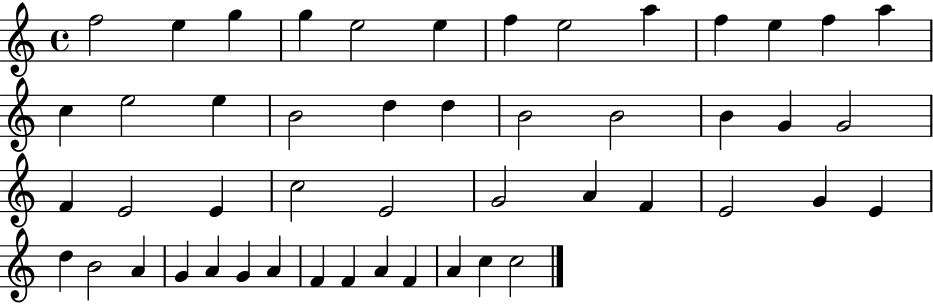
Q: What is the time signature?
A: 4/4